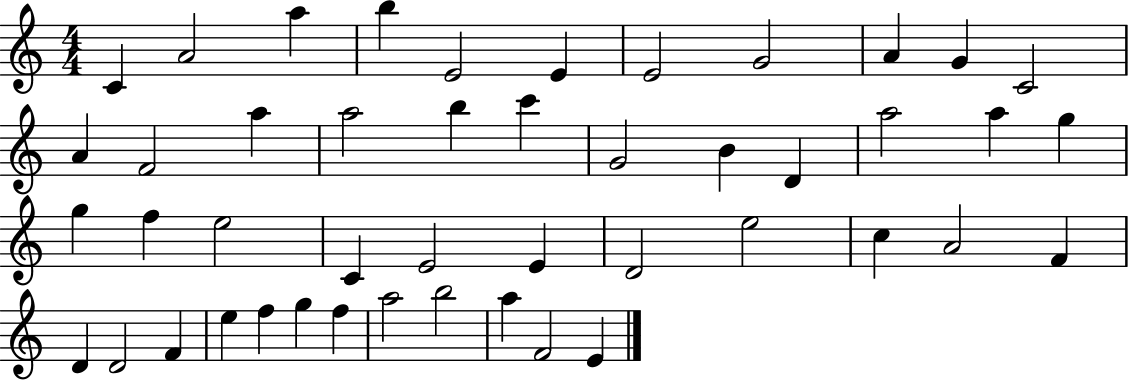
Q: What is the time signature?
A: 4/4